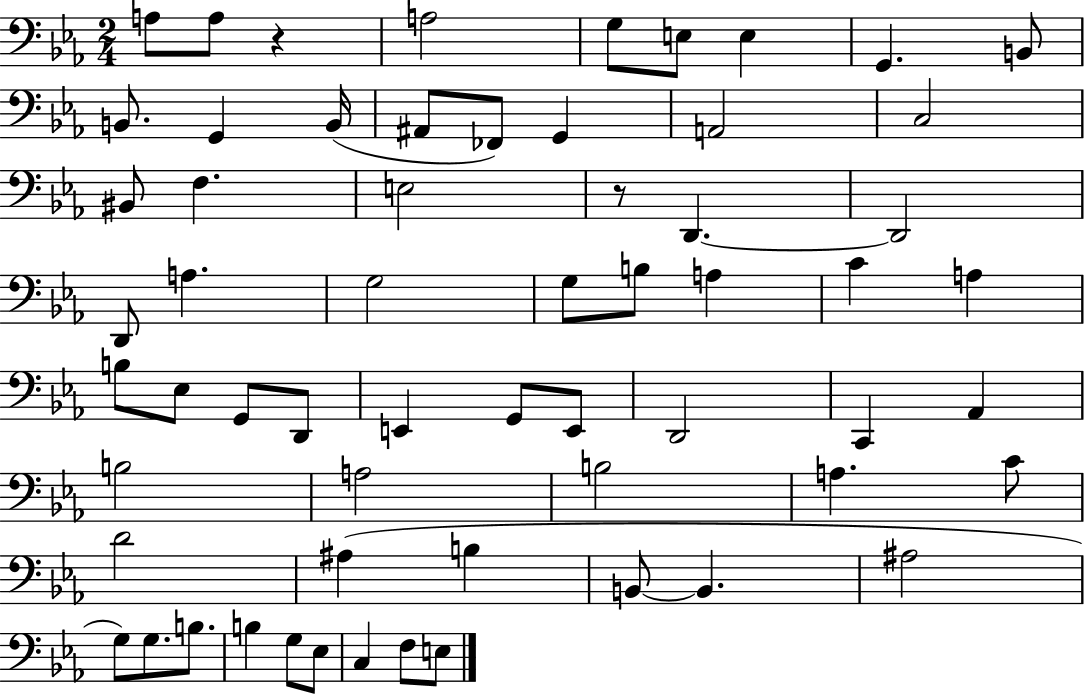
X:1
T:
M:2/4
L:1/8
K:Eb clef=bass
=A, =A, z2 | =A,4 | G, =E, =E,2 | G,,3 =B,, |
=B,,3/2 G,,2 (=B,,/2 | ^A,, _F,,) G,,2 | =A,,4 | C,4 |
^B,, F,3 | =E,4 | z D,,3- | D,,4 |
D,, =A,3 | G,4 | G, =B, =A,2 | C2 =A,2 |
=B, E, G,, D,, | =E,,2 G,, =E,, | D,,4 | C,,2 A,,2 |
=B,4 | =A,4 | =B,4 | =A,3 C |
D4 | (^A,2 =B,2 | =B,,- =B,,3 | ^A,4 |
G,) G,3/2 =B,3/2 | =B,2 G, E, | C,2 F, =E, |]